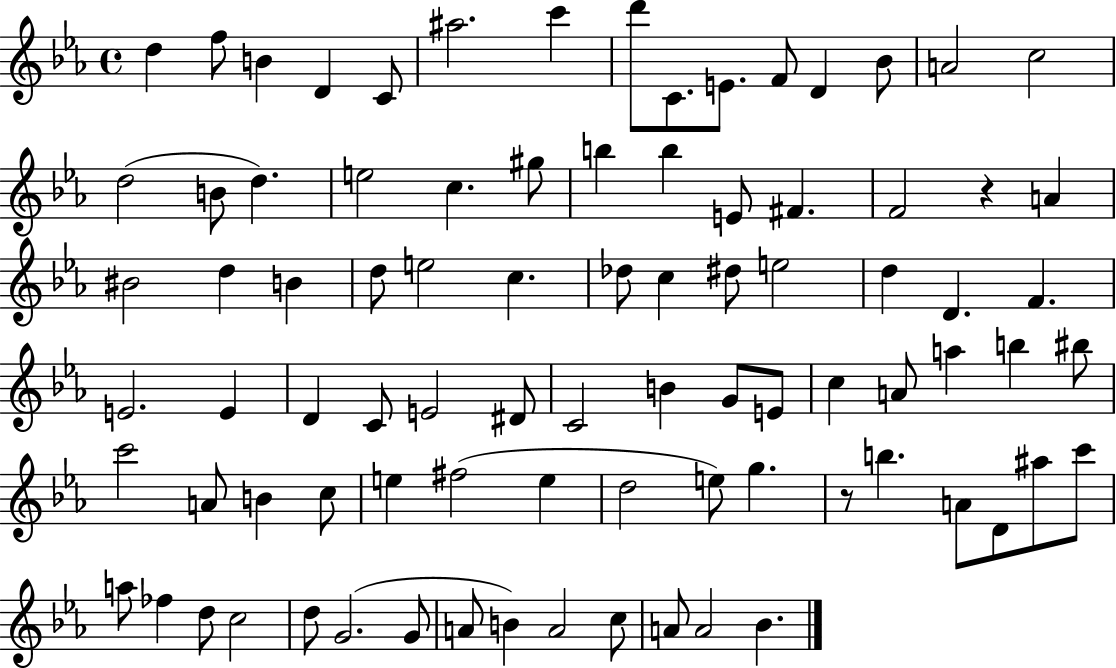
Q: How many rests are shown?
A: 2